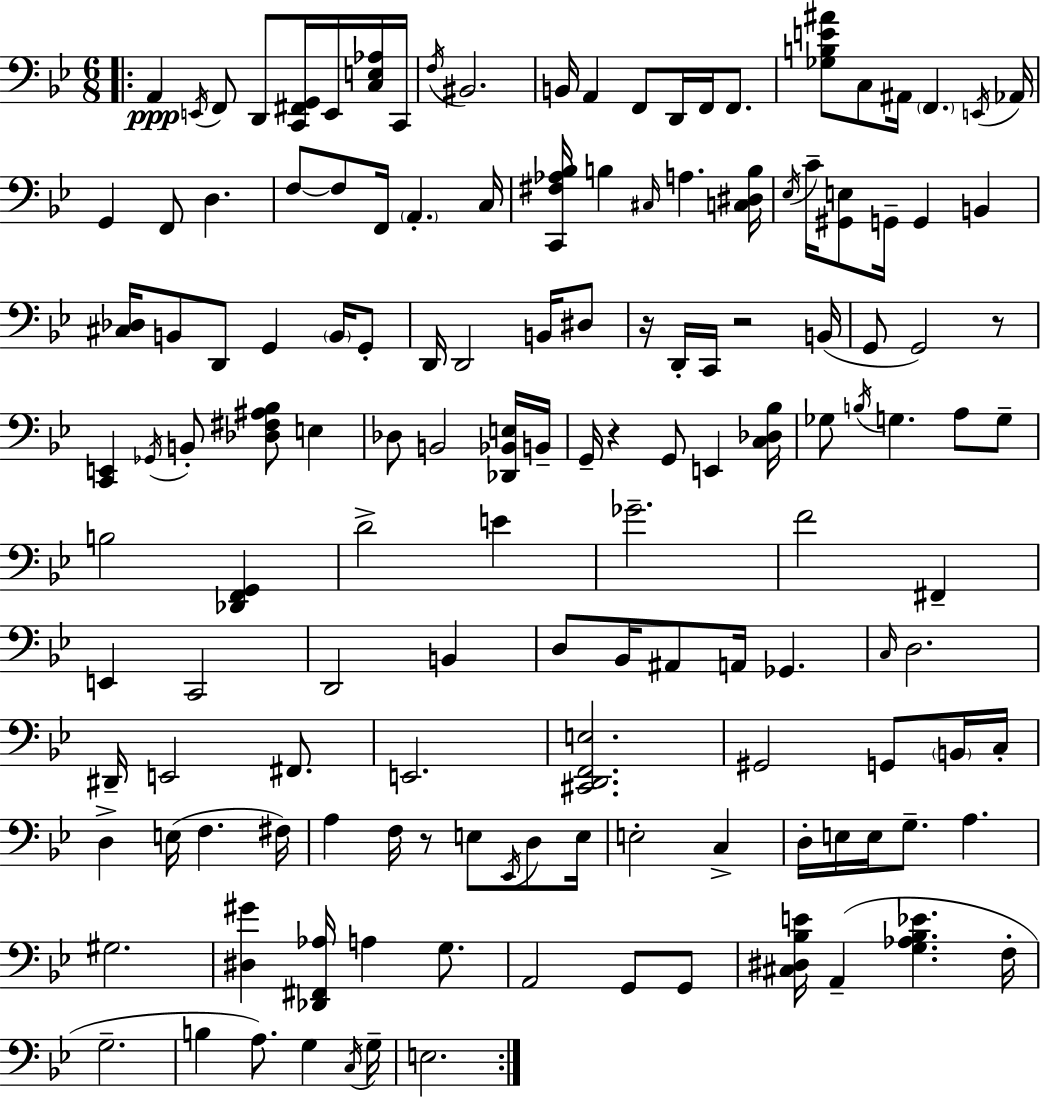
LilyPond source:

{
  \clef bass
  \numericTimeSignature
  \time 6/8
  \key g \minor
  \repeat volta 2 { \bar ".|:" a,4\ppp \acciaccatura { e,16 } f,8 d,8 <c, fis, g,>16 e,16 <c e aes>16 c,16 | \acciaccatura { f16 } bis,2. | b,16 a,4 f,8 d,16 f,16 f,8. | <ges b e' ais'>8 c8 ais,16 \parenthesize f,4. \acciaccatura { e,16 } aes,16 | \break g,4 f,8 d4. | f8~ f8 f,16 \parenthesize a,4.-. c16 | <c, fis aes bes>16 b4 \grace { cis16 } a4. <c dis b>16 | \acciaccatura { ees16 } c'16-- <gis, e>8 g,16-- g,4 b,4 | \break <cis des>16 b,8 d,8 g,4 \parenthesize b,16 g,8-. | d,16 d,2 b,16 dis8 | r16 d,16-. c,16 r2 b,16( | g,8 g,2) r8 | \break <c, e,>4 \acciaccatura { ges,16 } b,8-. <des fis ais bes>8 e4 | des8 b,2 <des, bes, e>16 b,16-- | g,16-- r4 g,8 e,4 <c des bes>16 | ges8 \acciaccatura { b16 } g4. a8 g8-- | \break b2 <des, f, g,>4 | d'2-> e'4 | ges'2.-- | f'2 fis,4-- | \break e,4 c,2 | d,2 b,4 | d8 bes,16 ais,8 a,16 ges,4. | \grace { c16 } d2. | \break dis,16-- e,2 fis,8. | e,2. | <cis, d, f, e>2. | gis,2 g,8 \parenthesize b,16 c16-. | \break d4-> e16( f4. fis16) | a4 f16 r8 e8 \acciaccatura { ees,16 } d8 e16 | e2-. c4-> | d16-. e16 e16 g8.-- a4. | \break gis2. | <dis gis'>4 <des, fis, aes>16 a4 g8. | a,2 g,8 g,8 | <cis dis bes e'>16 a,4--( <g aes bes ees'>4. f16-. | \break g2.-- | b4 a8.) g4 \acciaccatura { c16 } g16-- | e2. | }
}